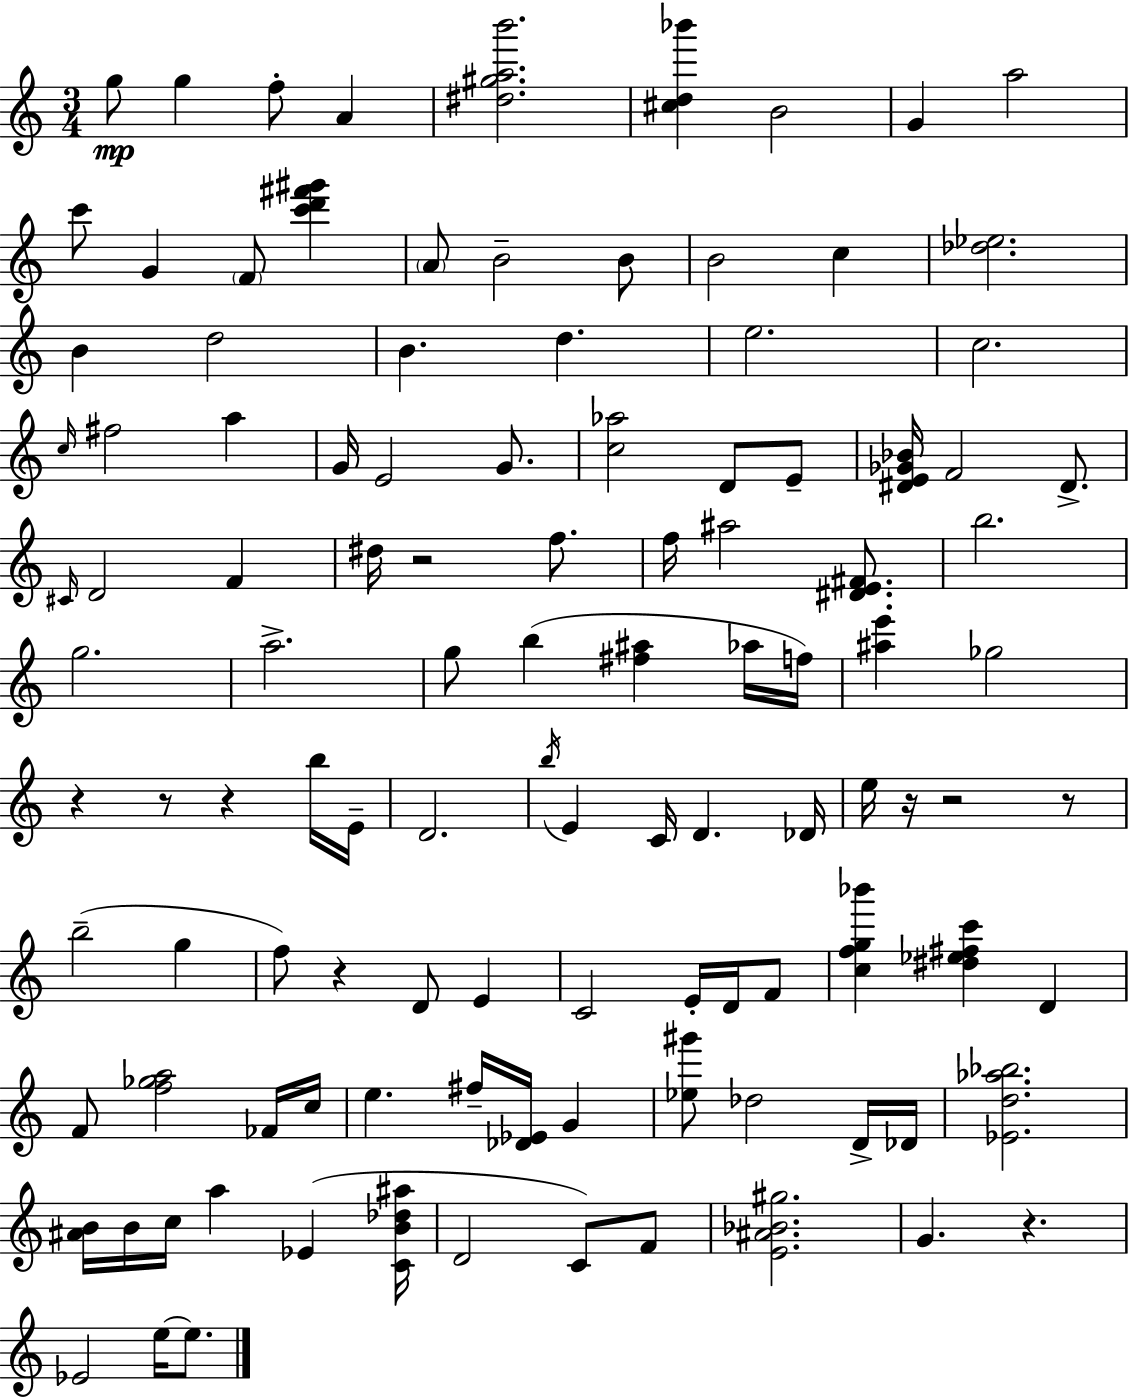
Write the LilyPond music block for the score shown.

{
  \clef treble
  \numericTimeSignature
  \time 3/4
  \key a \minor
  g''8\mp g''4 f''8-. a'4 | <dis'' gis'' a'' b'''>2. | <cis'' d'' bes'''>4 b'2 | g'4 a''2 | \break c'''8 g'4 \parenthesize f'8 <c''' d''' fis''' gis'''>4 | \parenthesize a'8 b'2-- b'8 | b'2 c''4 | <des'' ees''>2. | \break b'4 d''2 | b'4. d''4. | e''2. | c''2. | \break \grace { c''16 } fis''2 a''4 | g'16 e'2 g'8. | <c'' aes''>2 d'8 e'8-- | <dis' e' ges' bes'>16 f'2 dis'8.-> | \break \grace { cis'16 } d'2 f'4 | dis''16 r2 f''8. | f''16 ais''2 <dis' e' fis'>8. | b''2. | \break g''2. | a''2.-> | g''8 b''4( <fis'' ais''>4 aes''16 f''16) | <ais'' e'''>4 ges''2 | \break r4 r8 r4 b''16 e'16-- | d'2. | \acciaccatura { b''16 } e'4 c'16 d'4. des'16 | e''16 r16 r2 r8 | \break b''2--( g''4 | f''8) r4 d'8 e'4 | c'2 e'16-. d'16 f'8 | <c'' f'' g'' bes'''>4 <dis'' ees'' fis'' c'''>4 d'4 | \break f'8 <f'' ges'' a''>2 fes'16 c''16 | e''4. fis''16-- <des' ees'>16 g'4 | <ees'' gis'''>8 des''2 d'16-> des'16 | <ees' d'' aes'' bes''>2. | \break <ais' b'>16 b'16 c''16 a''4 ees'4( <c' b' des'' ais''>16 | d'2 c'8) f'8 | <e' ais' bes' gis''>2. | g'4. r4. | \break ees'2 e''16~ e''8. | \bar "|."
}